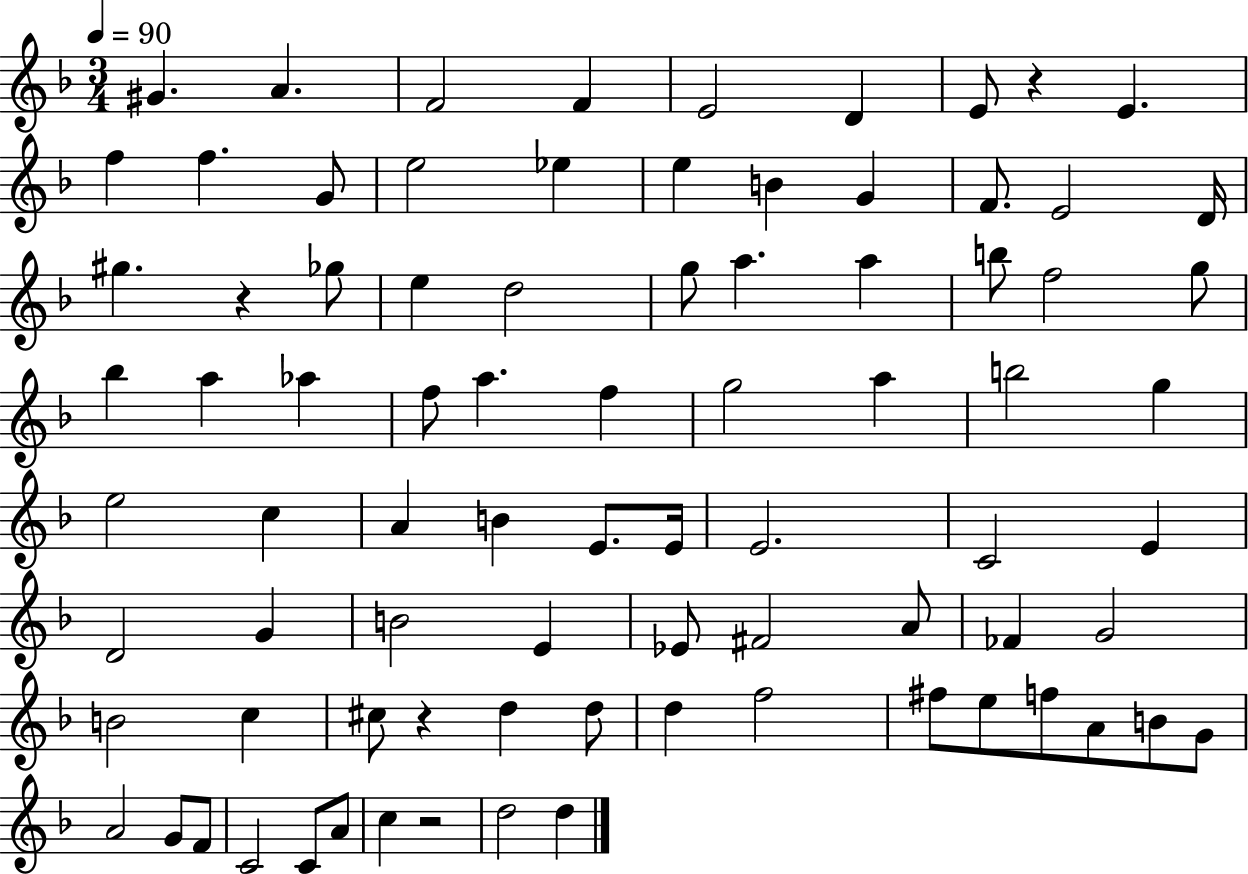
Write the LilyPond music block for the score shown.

{
  \clef treble
  \numericTimeSignature
  \time 3/4
  \key f \major
  \tempo 4 = 90
  gis'4. a'4. | f'2 f'4 | e'2 d'4 | e'8 r4 e'4. | \break f''4 f''4. g'8 | e''2 ees''4 | e''4 b'4 g'4 | f'8. e'2 d'16 | \break gis''4. r4 ges''8 | e''4 d''2 | g''8 a''4. a''4 | b''8 f''2 g''8 | \break bes''4 a''4 aes''4 | f''8 a''4. f''4 | g''2 a''4 | b''2 g''4 | \break e''2 c''4 | a'4 b'4 e'8. e'16 | e'2. | c'2 e'4 | \break d'2 g'4 | b'2 e'4 | ees'8 fis'2 a'8 | fes'4 g'2 | \break b'2 c''4 | cis''8 r4 d''4 d''8 | d''4 f''2 | fis''8 e''8 f''8 a'8 b'8 g'8 | \break a'2 g'8 f'8 | c'2 c'8 a'8 | c''4 r2 | d''2 d''4 | \break \bar "|."
}